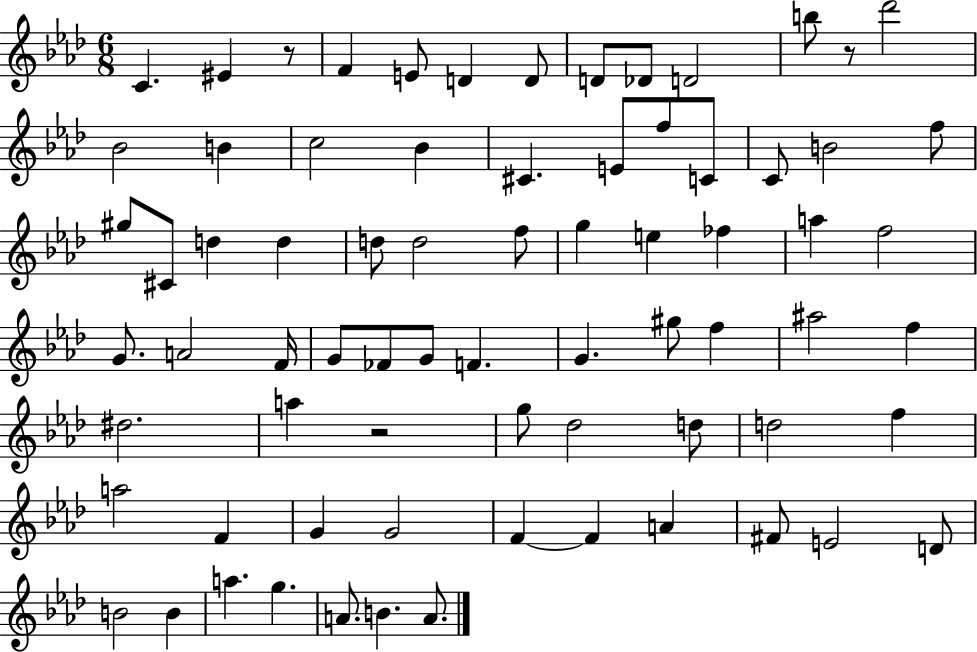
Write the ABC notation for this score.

X:1
T:
M:6/8
L:1/8
K:Ab
C3 ^E2 z | F2 =E =D2 =D | =D _D =D4 | =b z d'4 |
B4 =B2 | c4 B2 | ^C3 =E f =C | C =B4 f |
^g ^C =d2 =d2 | =d =d4 f | g2 =e2 _f2 | =a2 f4 |
G3/2 =A4 F/2 | G _F G =F3 | G3 ^g f2 | ^a4 f2 |
^d6 | =a2 z4 | g d4 =d | =d4 f2 |
=a4 F2 | G2 G4 | F2- F2 =A2 | ^F =E4 =D |
=B4 =B2 | =a3 g3 | =A3/2 =B3 =A3/2 |]